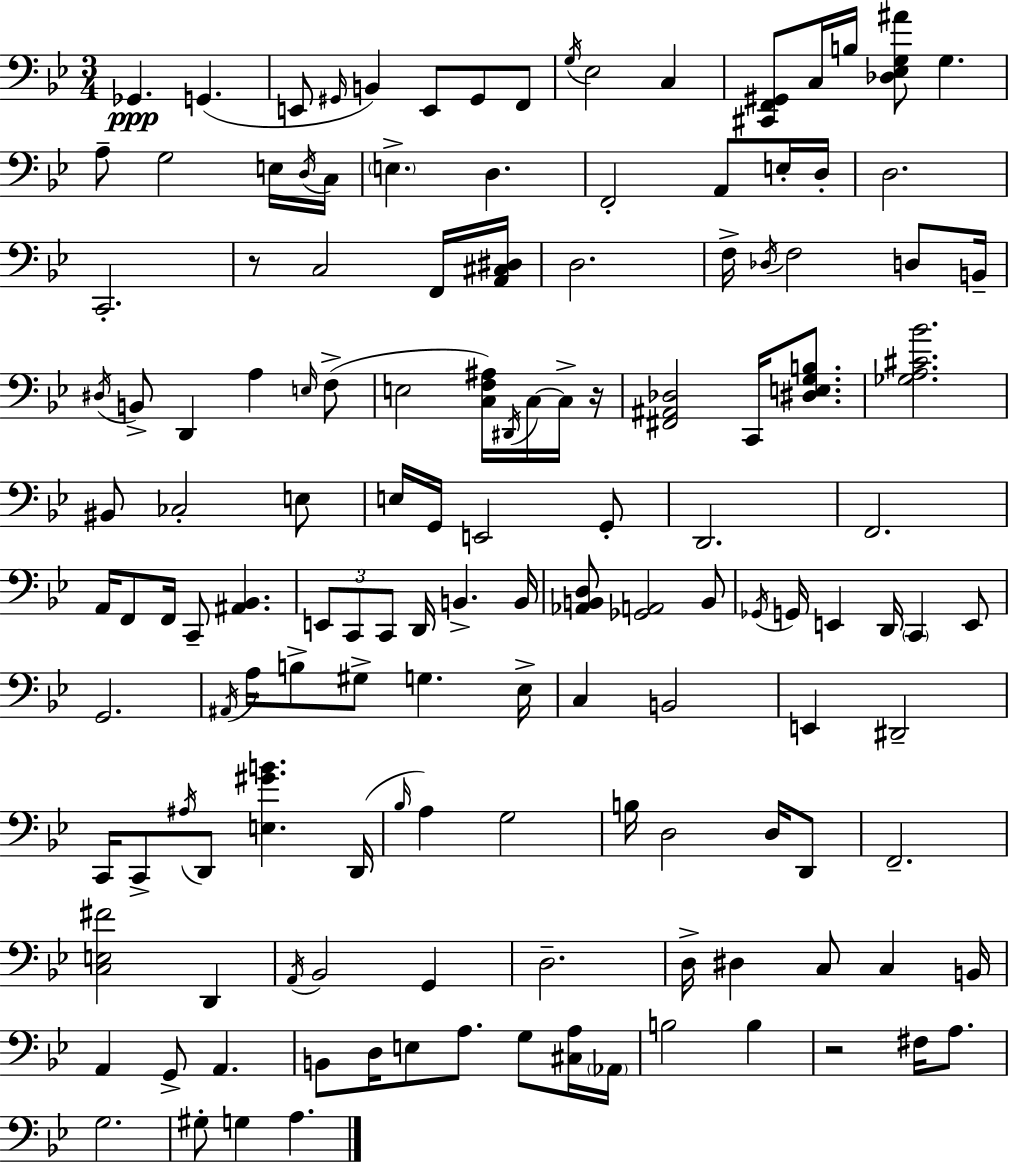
X:1
T:
M:3/4
L:1/8
K:Bb clef=bass
!ppp!_G,,3 (=G,,3 | =E,, {^G,,/2} =B,,2) =E,, ^G,, F,, | {/G,/2} E,4 C,2 | [^C,,F,,^G,,] =C,/2 =B,/2 [_D,E,=G,^A] =G,3 |
!tenuto!A, G,4 =E,/2 {/D,/2} C,/2 | !accent!=E,3 D,3 | .F,,4 A,, .=E,/2 .D,/2 | D,6 |
.C,,6 | z C,4 F,,/2 [A,,^C,^D,]/2 | D,6 | !accent!F,/2 {/_D,/2} F,4 =D, !tenuto!=B,,/2 |
{/^D,/2} !accent!=B,, =D,,2 A,2 {=E,/2} (!accent!F, | =E,4 [C,F,^A,]/2) {/^D,,/2} C,/2- !accent!C,/2 z/2 | [^F,,^A,,_D,]4 C,,/2 [^D,=E,G,=B,]3/2 | [_G,A,^CB]6 |
^B,, ._C,4 =E, | =E,/2 G,,/2 =E,,4 .G,, | D,,6 | F,,6 |
A,,/2 F,, F,,/2 !tenuto!C,, [^A,,B,,]3 | (3=E,, C,, C,, D,,/2 !accent!=B,,3 =B,,/2 | [_A,,=B,,D,] [_G,,=A,,]4 =B,, | {/_G,,/2} =G,,/2 =E,,2 D,,/2 C,,2 =E,, |
G,,6 | {/^A,,/2} =A,/2 !accent!=B, !accent!^G, =G,3 !accent!E,/2 | C,2 =B,,4 | =E,,2 !tenuto!^D,,4 |
C,,/2 !accent!C,, {/^A,/2} D,, [=E,^G=B]3 (D,,/2 | {B,/2} A,2) G,4 | =B,/2 D,4 D,/2 D,, | !tenuto!F,,6 |
[C,=E,^F]4 D,,2 | {/A,,/2} B,,4 G,,2 | !tenuto!D,6 | !accent!D,/2 ^D,2 C, C,2 =B,,/2 |
A,,2 !accent!G,, A,,3 | =B,, D,/2 =E, A,3/2 G, [^C,A,]/2 _A,,/2 | =B,4 =B,2 | z4 ^F,/2 A,3/2 |
G,6 | .^G, =G,2 A,3 |]